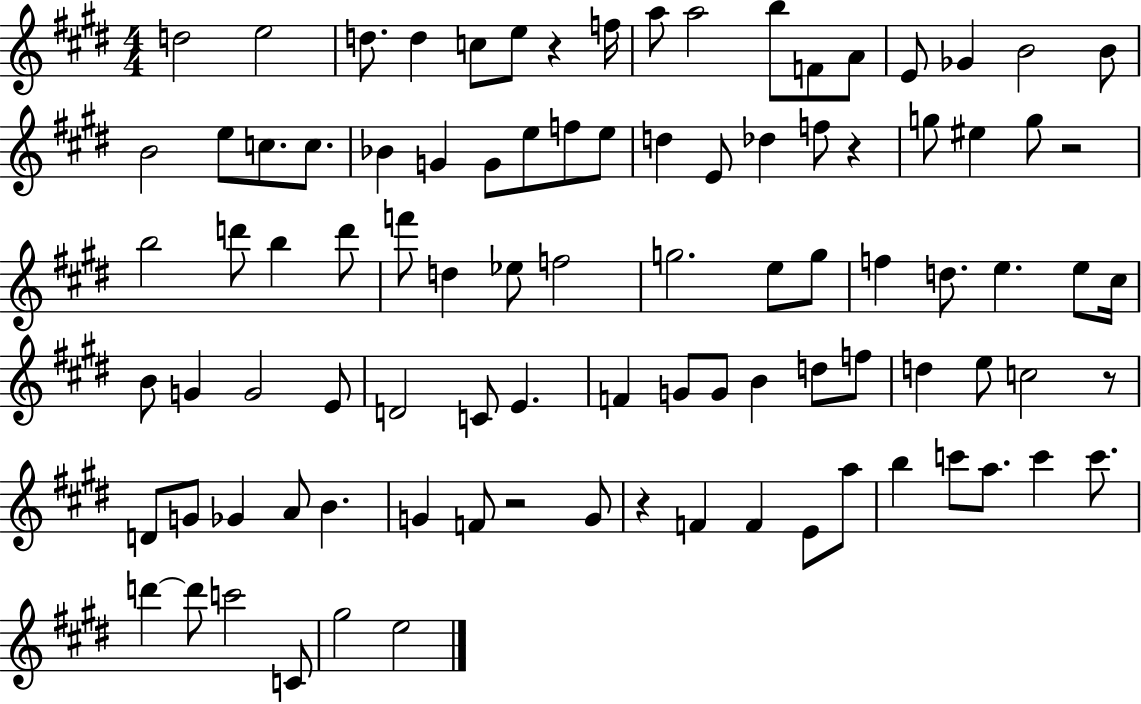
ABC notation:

X:1
T:
M:4/4
L:1/8
K:E
=d4 e4 | =d3/2 =d2 =c e z2 =f/2 | a a4 b =F A | E _G2 B4 B |
B4 e =c3/2 =c3/2 | _B2 =G2 =G e =f e | =d2 E _d2 =f z2 | =g ^e2 =g z4 |
b4 =d' b2 =d' | =f' =d2 _e =f4 | =g6 e =g | =f2 =d3/2 e3 e c/2 |
B =G2 =G4 E | =D4 =C E3 | =F2 =G =G B2 =d =f | =d2 e =c4 z |
=D =G _G2 A B3 | =G2 =F z4 =G | z2 =F2 =F2 E a | b2 =c' a3/2 =c'2 =c'3/2 |
=d'2- =d' =c'4 =C | g4 e4 |]